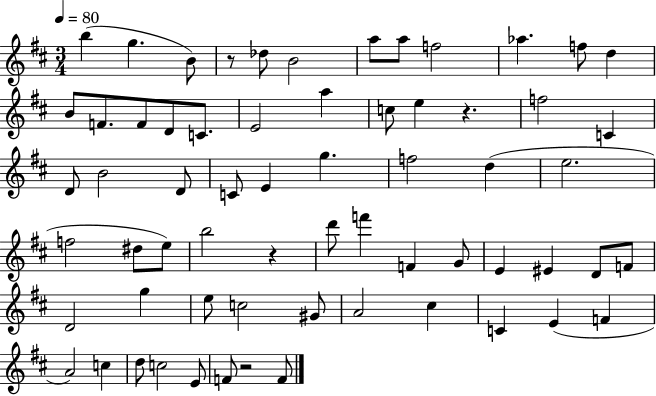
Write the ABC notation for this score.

X:1
T:
M:3/4
L:1/8
Q:1/4=80
K:D
(b2 g3 B) | z _d B4 | a a =f4 | _a3 =f d2 |
B =F3/2 =F D =C3/2 | E4 a2 | =c e2 z3 | =f4 =C2 |
D B4 D | =C E2 g3 | =f4 (d2 | e6 |
=f4 ^d e) | b4 z2 | d' =f'2 =F2 G | E2 ^E2 D =F |
D4 g2 | e =c4 ^G | A4 c2 | =C2 (E2 =F2 |
A4) =c2 | d =c4 E | =F z4 =F |]